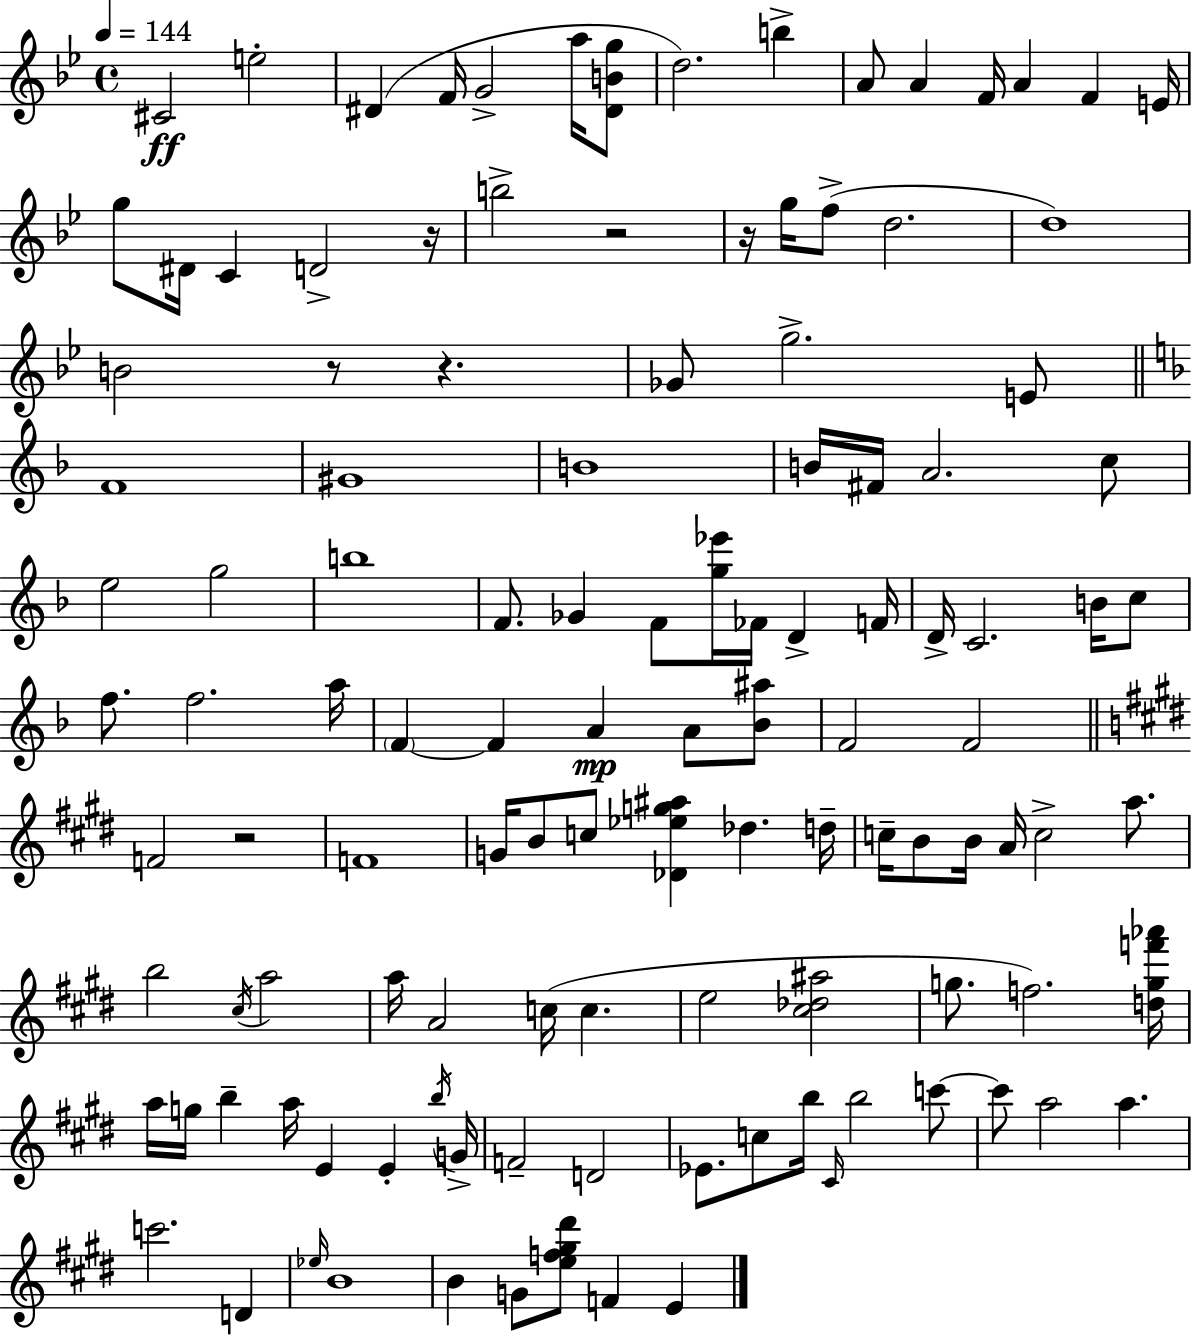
{
  \clef treble
  \time 4/4
  \defaultTimeSignature
  \key bes \major
  \tempo 4 = 144
  cis'2\ff e''2-. | dis'4( f'16 g'2-> a''16 <dis' b' g''>8 | d''2.) b''4-> | a'8 a'4 f'16 a'4 f'4 e'16 | \break g''8 dis'16 c'4 d'2-> r16 | b''2-> r2 | r16 g''16 f''8->( d''2. | d''1) | \break b'2 r8 r4. | ges'8 g''2.-> e'8 | \bar "||" \break \key f \major f'1 | gis'1 | b'1 | b'16 fis'16 a'2. c''8 | \break e''2 g''2 | b''1 | f'8. ges'4 f'8 <g'' ees'''>16 fes'16 d'4-> f'16 | d'16-> c'2. b'16 c''8 | \break f''8. f''2. a''16 | \parenthesize f'4~ f'4 a'4\mp a'8 <bes' ais''>8 | f'2 f'2 | \bar "||" \break \key e \major f'2 r2 | f'1 | g'16 b'8 c''8 <des' ees'' g'' ais''>4 des''4. d''16-- | c''16-- b'8 b'16 a'16 c''2-> a''8. | \break b''2 \acciaccatura { cis''16 } a''2 | a''16 a'2 c''16( c''4. | e''2 <cis'' des'' ais''>2 | g''8. f''2.) <d'' g'' f''' aes'''>16 | \break a''16 g''16 b''4-- a''16 e'4 e'4-. \acciaccatura { b''16 } g'16-> | f'2-- d'2 | ees'8. c''8 b''16 \grace { cis'16 } b''2 c'''8~ | c'''8 a''2 a''4. | \break c'''2. d'4 | \grace { ees''16 } b'1 | b'4 g'8 <e'' f'' gis'' dis'''>8 f'4 e'4 | \bar "|."
}